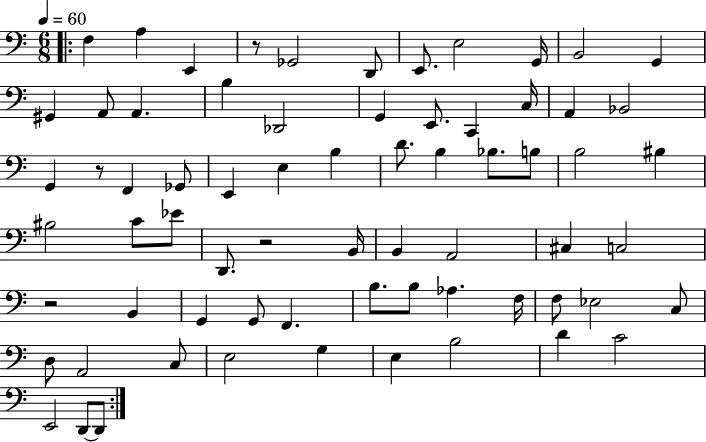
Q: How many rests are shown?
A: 4